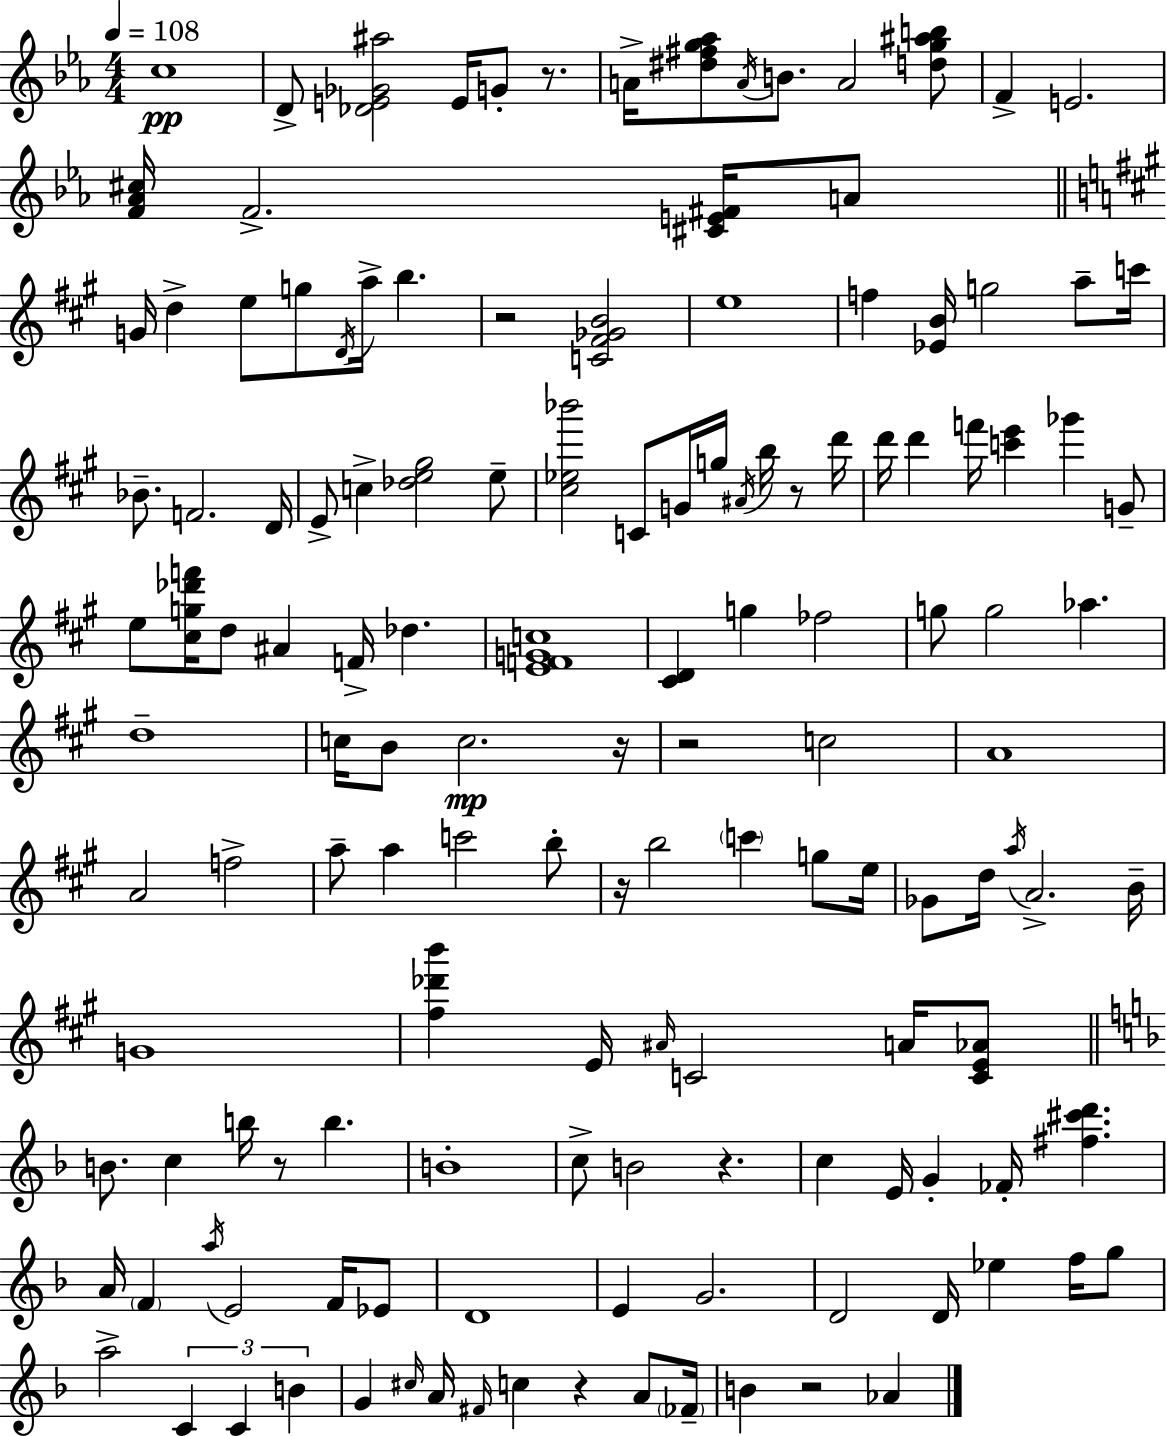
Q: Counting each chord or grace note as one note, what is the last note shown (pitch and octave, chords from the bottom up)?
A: Ab4